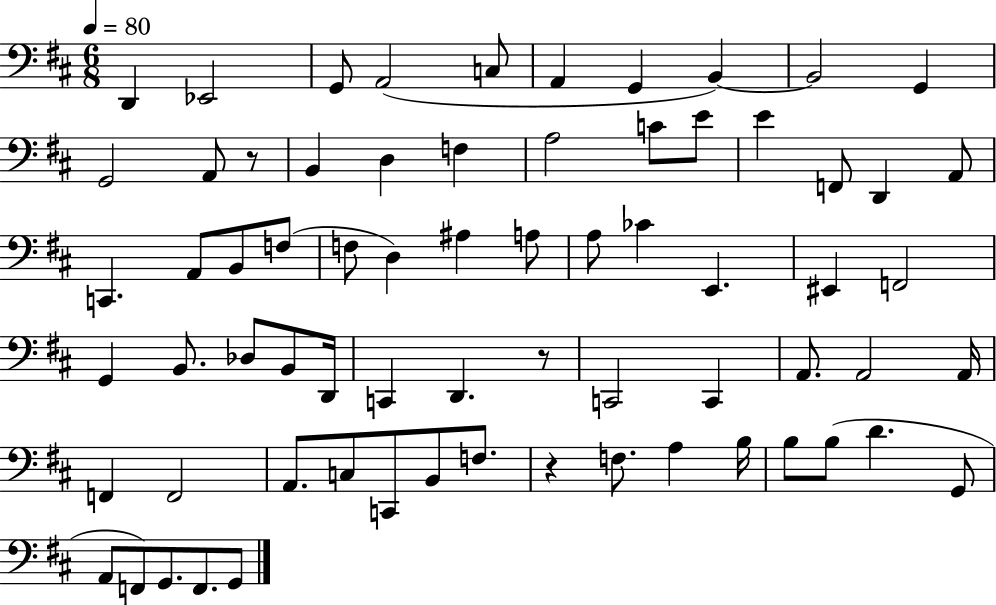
{
  \clef bass
  \numericTimeSignature
  \time 6/8
  \key d \major
  \tempo 4 = 80
  d,4 ees,2 | g,8 a,2( c8 | a,4 g,4 b,4~) | b,2 g,4 | \break g,2 a,8 r8 | b,4 d4 f4 | a2 c'8 e'8 | e'4 f,8 d,4 a,8 | \break c,4. a,8 b,8 f8( | f8 d4) ais4 a8 | a8 ces'4 e,4. | eis,4 f,2 | \break g,4 b,8. des8 b,8 d,16 | c,4 d,4. r8 | c,2 c,4 | a,8. a,2 a,16 | \break f,4 f,2 | a,8. c8 c,8 b,8 f8. | r4 f8. a4 b16 | b8 b8( d'4. g,8 | \break a,8 f,8) g,8. f,8. g,8 | \bar "|."
}